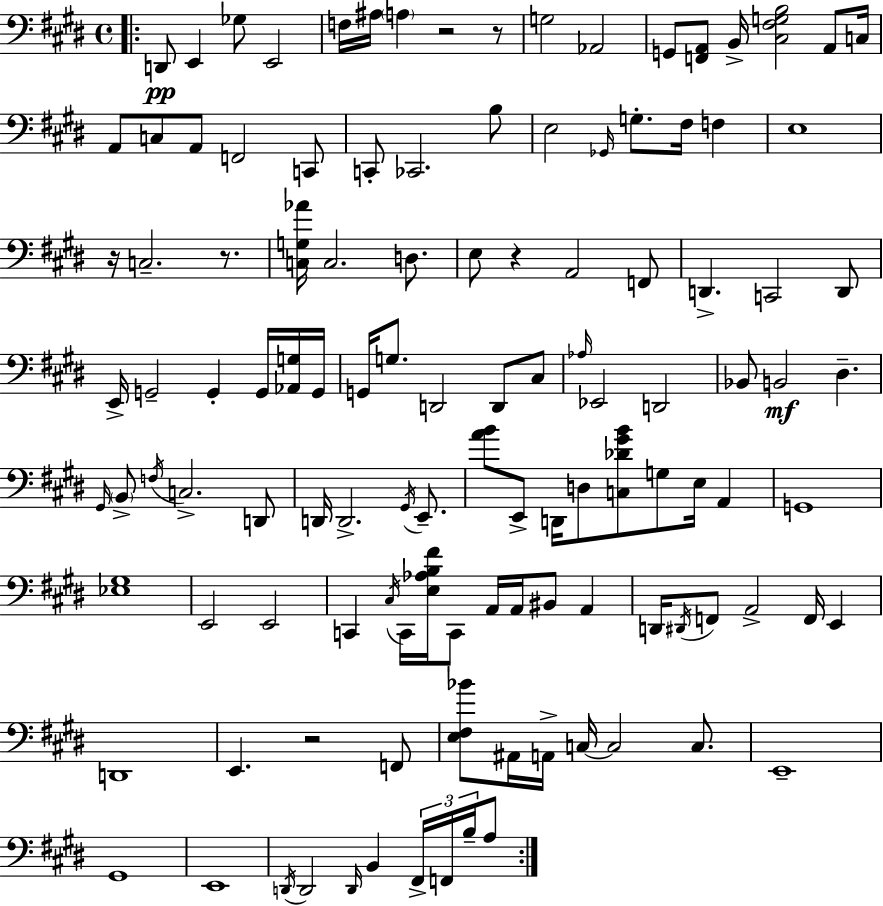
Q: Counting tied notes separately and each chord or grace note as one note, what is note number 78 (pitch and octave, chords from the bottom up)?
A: C2